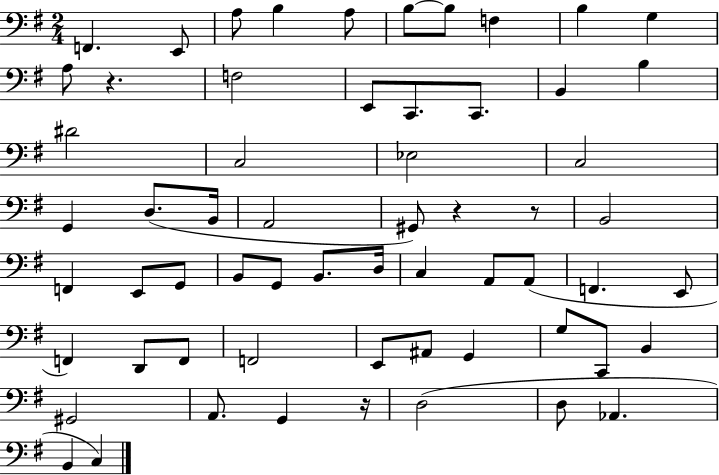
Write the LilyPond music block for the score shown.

{
  \clef bass
  \numericTimeSignature
  \time 2/4
  \key g \major
  f,4. e,8 | a8 b4 a8 | b8~ b8 f4 | b4 g4 | \break a8 r4. | f2 | e,8 c,8. c,8. | b,4 b4 | \break dis'2 | c2 | ees2 | c2 | \break g,4 d8.( b,16 | a,2 | gis,8) r4 r8 | b,2 | \break f,4 e,8 g,8 | b,8 g,8 b,8. d16 | c4 a,8 a,8( | f,4. e,8 | \break f,4) d,8 f,8 | f,2 | e,8 ais,8 g,4 | g8 c,8 b,4 | \break gis,2 | a,8. g,4 r16 | d2( | d8 aes,4. | \break b,4 c4) | \bar "|."
}